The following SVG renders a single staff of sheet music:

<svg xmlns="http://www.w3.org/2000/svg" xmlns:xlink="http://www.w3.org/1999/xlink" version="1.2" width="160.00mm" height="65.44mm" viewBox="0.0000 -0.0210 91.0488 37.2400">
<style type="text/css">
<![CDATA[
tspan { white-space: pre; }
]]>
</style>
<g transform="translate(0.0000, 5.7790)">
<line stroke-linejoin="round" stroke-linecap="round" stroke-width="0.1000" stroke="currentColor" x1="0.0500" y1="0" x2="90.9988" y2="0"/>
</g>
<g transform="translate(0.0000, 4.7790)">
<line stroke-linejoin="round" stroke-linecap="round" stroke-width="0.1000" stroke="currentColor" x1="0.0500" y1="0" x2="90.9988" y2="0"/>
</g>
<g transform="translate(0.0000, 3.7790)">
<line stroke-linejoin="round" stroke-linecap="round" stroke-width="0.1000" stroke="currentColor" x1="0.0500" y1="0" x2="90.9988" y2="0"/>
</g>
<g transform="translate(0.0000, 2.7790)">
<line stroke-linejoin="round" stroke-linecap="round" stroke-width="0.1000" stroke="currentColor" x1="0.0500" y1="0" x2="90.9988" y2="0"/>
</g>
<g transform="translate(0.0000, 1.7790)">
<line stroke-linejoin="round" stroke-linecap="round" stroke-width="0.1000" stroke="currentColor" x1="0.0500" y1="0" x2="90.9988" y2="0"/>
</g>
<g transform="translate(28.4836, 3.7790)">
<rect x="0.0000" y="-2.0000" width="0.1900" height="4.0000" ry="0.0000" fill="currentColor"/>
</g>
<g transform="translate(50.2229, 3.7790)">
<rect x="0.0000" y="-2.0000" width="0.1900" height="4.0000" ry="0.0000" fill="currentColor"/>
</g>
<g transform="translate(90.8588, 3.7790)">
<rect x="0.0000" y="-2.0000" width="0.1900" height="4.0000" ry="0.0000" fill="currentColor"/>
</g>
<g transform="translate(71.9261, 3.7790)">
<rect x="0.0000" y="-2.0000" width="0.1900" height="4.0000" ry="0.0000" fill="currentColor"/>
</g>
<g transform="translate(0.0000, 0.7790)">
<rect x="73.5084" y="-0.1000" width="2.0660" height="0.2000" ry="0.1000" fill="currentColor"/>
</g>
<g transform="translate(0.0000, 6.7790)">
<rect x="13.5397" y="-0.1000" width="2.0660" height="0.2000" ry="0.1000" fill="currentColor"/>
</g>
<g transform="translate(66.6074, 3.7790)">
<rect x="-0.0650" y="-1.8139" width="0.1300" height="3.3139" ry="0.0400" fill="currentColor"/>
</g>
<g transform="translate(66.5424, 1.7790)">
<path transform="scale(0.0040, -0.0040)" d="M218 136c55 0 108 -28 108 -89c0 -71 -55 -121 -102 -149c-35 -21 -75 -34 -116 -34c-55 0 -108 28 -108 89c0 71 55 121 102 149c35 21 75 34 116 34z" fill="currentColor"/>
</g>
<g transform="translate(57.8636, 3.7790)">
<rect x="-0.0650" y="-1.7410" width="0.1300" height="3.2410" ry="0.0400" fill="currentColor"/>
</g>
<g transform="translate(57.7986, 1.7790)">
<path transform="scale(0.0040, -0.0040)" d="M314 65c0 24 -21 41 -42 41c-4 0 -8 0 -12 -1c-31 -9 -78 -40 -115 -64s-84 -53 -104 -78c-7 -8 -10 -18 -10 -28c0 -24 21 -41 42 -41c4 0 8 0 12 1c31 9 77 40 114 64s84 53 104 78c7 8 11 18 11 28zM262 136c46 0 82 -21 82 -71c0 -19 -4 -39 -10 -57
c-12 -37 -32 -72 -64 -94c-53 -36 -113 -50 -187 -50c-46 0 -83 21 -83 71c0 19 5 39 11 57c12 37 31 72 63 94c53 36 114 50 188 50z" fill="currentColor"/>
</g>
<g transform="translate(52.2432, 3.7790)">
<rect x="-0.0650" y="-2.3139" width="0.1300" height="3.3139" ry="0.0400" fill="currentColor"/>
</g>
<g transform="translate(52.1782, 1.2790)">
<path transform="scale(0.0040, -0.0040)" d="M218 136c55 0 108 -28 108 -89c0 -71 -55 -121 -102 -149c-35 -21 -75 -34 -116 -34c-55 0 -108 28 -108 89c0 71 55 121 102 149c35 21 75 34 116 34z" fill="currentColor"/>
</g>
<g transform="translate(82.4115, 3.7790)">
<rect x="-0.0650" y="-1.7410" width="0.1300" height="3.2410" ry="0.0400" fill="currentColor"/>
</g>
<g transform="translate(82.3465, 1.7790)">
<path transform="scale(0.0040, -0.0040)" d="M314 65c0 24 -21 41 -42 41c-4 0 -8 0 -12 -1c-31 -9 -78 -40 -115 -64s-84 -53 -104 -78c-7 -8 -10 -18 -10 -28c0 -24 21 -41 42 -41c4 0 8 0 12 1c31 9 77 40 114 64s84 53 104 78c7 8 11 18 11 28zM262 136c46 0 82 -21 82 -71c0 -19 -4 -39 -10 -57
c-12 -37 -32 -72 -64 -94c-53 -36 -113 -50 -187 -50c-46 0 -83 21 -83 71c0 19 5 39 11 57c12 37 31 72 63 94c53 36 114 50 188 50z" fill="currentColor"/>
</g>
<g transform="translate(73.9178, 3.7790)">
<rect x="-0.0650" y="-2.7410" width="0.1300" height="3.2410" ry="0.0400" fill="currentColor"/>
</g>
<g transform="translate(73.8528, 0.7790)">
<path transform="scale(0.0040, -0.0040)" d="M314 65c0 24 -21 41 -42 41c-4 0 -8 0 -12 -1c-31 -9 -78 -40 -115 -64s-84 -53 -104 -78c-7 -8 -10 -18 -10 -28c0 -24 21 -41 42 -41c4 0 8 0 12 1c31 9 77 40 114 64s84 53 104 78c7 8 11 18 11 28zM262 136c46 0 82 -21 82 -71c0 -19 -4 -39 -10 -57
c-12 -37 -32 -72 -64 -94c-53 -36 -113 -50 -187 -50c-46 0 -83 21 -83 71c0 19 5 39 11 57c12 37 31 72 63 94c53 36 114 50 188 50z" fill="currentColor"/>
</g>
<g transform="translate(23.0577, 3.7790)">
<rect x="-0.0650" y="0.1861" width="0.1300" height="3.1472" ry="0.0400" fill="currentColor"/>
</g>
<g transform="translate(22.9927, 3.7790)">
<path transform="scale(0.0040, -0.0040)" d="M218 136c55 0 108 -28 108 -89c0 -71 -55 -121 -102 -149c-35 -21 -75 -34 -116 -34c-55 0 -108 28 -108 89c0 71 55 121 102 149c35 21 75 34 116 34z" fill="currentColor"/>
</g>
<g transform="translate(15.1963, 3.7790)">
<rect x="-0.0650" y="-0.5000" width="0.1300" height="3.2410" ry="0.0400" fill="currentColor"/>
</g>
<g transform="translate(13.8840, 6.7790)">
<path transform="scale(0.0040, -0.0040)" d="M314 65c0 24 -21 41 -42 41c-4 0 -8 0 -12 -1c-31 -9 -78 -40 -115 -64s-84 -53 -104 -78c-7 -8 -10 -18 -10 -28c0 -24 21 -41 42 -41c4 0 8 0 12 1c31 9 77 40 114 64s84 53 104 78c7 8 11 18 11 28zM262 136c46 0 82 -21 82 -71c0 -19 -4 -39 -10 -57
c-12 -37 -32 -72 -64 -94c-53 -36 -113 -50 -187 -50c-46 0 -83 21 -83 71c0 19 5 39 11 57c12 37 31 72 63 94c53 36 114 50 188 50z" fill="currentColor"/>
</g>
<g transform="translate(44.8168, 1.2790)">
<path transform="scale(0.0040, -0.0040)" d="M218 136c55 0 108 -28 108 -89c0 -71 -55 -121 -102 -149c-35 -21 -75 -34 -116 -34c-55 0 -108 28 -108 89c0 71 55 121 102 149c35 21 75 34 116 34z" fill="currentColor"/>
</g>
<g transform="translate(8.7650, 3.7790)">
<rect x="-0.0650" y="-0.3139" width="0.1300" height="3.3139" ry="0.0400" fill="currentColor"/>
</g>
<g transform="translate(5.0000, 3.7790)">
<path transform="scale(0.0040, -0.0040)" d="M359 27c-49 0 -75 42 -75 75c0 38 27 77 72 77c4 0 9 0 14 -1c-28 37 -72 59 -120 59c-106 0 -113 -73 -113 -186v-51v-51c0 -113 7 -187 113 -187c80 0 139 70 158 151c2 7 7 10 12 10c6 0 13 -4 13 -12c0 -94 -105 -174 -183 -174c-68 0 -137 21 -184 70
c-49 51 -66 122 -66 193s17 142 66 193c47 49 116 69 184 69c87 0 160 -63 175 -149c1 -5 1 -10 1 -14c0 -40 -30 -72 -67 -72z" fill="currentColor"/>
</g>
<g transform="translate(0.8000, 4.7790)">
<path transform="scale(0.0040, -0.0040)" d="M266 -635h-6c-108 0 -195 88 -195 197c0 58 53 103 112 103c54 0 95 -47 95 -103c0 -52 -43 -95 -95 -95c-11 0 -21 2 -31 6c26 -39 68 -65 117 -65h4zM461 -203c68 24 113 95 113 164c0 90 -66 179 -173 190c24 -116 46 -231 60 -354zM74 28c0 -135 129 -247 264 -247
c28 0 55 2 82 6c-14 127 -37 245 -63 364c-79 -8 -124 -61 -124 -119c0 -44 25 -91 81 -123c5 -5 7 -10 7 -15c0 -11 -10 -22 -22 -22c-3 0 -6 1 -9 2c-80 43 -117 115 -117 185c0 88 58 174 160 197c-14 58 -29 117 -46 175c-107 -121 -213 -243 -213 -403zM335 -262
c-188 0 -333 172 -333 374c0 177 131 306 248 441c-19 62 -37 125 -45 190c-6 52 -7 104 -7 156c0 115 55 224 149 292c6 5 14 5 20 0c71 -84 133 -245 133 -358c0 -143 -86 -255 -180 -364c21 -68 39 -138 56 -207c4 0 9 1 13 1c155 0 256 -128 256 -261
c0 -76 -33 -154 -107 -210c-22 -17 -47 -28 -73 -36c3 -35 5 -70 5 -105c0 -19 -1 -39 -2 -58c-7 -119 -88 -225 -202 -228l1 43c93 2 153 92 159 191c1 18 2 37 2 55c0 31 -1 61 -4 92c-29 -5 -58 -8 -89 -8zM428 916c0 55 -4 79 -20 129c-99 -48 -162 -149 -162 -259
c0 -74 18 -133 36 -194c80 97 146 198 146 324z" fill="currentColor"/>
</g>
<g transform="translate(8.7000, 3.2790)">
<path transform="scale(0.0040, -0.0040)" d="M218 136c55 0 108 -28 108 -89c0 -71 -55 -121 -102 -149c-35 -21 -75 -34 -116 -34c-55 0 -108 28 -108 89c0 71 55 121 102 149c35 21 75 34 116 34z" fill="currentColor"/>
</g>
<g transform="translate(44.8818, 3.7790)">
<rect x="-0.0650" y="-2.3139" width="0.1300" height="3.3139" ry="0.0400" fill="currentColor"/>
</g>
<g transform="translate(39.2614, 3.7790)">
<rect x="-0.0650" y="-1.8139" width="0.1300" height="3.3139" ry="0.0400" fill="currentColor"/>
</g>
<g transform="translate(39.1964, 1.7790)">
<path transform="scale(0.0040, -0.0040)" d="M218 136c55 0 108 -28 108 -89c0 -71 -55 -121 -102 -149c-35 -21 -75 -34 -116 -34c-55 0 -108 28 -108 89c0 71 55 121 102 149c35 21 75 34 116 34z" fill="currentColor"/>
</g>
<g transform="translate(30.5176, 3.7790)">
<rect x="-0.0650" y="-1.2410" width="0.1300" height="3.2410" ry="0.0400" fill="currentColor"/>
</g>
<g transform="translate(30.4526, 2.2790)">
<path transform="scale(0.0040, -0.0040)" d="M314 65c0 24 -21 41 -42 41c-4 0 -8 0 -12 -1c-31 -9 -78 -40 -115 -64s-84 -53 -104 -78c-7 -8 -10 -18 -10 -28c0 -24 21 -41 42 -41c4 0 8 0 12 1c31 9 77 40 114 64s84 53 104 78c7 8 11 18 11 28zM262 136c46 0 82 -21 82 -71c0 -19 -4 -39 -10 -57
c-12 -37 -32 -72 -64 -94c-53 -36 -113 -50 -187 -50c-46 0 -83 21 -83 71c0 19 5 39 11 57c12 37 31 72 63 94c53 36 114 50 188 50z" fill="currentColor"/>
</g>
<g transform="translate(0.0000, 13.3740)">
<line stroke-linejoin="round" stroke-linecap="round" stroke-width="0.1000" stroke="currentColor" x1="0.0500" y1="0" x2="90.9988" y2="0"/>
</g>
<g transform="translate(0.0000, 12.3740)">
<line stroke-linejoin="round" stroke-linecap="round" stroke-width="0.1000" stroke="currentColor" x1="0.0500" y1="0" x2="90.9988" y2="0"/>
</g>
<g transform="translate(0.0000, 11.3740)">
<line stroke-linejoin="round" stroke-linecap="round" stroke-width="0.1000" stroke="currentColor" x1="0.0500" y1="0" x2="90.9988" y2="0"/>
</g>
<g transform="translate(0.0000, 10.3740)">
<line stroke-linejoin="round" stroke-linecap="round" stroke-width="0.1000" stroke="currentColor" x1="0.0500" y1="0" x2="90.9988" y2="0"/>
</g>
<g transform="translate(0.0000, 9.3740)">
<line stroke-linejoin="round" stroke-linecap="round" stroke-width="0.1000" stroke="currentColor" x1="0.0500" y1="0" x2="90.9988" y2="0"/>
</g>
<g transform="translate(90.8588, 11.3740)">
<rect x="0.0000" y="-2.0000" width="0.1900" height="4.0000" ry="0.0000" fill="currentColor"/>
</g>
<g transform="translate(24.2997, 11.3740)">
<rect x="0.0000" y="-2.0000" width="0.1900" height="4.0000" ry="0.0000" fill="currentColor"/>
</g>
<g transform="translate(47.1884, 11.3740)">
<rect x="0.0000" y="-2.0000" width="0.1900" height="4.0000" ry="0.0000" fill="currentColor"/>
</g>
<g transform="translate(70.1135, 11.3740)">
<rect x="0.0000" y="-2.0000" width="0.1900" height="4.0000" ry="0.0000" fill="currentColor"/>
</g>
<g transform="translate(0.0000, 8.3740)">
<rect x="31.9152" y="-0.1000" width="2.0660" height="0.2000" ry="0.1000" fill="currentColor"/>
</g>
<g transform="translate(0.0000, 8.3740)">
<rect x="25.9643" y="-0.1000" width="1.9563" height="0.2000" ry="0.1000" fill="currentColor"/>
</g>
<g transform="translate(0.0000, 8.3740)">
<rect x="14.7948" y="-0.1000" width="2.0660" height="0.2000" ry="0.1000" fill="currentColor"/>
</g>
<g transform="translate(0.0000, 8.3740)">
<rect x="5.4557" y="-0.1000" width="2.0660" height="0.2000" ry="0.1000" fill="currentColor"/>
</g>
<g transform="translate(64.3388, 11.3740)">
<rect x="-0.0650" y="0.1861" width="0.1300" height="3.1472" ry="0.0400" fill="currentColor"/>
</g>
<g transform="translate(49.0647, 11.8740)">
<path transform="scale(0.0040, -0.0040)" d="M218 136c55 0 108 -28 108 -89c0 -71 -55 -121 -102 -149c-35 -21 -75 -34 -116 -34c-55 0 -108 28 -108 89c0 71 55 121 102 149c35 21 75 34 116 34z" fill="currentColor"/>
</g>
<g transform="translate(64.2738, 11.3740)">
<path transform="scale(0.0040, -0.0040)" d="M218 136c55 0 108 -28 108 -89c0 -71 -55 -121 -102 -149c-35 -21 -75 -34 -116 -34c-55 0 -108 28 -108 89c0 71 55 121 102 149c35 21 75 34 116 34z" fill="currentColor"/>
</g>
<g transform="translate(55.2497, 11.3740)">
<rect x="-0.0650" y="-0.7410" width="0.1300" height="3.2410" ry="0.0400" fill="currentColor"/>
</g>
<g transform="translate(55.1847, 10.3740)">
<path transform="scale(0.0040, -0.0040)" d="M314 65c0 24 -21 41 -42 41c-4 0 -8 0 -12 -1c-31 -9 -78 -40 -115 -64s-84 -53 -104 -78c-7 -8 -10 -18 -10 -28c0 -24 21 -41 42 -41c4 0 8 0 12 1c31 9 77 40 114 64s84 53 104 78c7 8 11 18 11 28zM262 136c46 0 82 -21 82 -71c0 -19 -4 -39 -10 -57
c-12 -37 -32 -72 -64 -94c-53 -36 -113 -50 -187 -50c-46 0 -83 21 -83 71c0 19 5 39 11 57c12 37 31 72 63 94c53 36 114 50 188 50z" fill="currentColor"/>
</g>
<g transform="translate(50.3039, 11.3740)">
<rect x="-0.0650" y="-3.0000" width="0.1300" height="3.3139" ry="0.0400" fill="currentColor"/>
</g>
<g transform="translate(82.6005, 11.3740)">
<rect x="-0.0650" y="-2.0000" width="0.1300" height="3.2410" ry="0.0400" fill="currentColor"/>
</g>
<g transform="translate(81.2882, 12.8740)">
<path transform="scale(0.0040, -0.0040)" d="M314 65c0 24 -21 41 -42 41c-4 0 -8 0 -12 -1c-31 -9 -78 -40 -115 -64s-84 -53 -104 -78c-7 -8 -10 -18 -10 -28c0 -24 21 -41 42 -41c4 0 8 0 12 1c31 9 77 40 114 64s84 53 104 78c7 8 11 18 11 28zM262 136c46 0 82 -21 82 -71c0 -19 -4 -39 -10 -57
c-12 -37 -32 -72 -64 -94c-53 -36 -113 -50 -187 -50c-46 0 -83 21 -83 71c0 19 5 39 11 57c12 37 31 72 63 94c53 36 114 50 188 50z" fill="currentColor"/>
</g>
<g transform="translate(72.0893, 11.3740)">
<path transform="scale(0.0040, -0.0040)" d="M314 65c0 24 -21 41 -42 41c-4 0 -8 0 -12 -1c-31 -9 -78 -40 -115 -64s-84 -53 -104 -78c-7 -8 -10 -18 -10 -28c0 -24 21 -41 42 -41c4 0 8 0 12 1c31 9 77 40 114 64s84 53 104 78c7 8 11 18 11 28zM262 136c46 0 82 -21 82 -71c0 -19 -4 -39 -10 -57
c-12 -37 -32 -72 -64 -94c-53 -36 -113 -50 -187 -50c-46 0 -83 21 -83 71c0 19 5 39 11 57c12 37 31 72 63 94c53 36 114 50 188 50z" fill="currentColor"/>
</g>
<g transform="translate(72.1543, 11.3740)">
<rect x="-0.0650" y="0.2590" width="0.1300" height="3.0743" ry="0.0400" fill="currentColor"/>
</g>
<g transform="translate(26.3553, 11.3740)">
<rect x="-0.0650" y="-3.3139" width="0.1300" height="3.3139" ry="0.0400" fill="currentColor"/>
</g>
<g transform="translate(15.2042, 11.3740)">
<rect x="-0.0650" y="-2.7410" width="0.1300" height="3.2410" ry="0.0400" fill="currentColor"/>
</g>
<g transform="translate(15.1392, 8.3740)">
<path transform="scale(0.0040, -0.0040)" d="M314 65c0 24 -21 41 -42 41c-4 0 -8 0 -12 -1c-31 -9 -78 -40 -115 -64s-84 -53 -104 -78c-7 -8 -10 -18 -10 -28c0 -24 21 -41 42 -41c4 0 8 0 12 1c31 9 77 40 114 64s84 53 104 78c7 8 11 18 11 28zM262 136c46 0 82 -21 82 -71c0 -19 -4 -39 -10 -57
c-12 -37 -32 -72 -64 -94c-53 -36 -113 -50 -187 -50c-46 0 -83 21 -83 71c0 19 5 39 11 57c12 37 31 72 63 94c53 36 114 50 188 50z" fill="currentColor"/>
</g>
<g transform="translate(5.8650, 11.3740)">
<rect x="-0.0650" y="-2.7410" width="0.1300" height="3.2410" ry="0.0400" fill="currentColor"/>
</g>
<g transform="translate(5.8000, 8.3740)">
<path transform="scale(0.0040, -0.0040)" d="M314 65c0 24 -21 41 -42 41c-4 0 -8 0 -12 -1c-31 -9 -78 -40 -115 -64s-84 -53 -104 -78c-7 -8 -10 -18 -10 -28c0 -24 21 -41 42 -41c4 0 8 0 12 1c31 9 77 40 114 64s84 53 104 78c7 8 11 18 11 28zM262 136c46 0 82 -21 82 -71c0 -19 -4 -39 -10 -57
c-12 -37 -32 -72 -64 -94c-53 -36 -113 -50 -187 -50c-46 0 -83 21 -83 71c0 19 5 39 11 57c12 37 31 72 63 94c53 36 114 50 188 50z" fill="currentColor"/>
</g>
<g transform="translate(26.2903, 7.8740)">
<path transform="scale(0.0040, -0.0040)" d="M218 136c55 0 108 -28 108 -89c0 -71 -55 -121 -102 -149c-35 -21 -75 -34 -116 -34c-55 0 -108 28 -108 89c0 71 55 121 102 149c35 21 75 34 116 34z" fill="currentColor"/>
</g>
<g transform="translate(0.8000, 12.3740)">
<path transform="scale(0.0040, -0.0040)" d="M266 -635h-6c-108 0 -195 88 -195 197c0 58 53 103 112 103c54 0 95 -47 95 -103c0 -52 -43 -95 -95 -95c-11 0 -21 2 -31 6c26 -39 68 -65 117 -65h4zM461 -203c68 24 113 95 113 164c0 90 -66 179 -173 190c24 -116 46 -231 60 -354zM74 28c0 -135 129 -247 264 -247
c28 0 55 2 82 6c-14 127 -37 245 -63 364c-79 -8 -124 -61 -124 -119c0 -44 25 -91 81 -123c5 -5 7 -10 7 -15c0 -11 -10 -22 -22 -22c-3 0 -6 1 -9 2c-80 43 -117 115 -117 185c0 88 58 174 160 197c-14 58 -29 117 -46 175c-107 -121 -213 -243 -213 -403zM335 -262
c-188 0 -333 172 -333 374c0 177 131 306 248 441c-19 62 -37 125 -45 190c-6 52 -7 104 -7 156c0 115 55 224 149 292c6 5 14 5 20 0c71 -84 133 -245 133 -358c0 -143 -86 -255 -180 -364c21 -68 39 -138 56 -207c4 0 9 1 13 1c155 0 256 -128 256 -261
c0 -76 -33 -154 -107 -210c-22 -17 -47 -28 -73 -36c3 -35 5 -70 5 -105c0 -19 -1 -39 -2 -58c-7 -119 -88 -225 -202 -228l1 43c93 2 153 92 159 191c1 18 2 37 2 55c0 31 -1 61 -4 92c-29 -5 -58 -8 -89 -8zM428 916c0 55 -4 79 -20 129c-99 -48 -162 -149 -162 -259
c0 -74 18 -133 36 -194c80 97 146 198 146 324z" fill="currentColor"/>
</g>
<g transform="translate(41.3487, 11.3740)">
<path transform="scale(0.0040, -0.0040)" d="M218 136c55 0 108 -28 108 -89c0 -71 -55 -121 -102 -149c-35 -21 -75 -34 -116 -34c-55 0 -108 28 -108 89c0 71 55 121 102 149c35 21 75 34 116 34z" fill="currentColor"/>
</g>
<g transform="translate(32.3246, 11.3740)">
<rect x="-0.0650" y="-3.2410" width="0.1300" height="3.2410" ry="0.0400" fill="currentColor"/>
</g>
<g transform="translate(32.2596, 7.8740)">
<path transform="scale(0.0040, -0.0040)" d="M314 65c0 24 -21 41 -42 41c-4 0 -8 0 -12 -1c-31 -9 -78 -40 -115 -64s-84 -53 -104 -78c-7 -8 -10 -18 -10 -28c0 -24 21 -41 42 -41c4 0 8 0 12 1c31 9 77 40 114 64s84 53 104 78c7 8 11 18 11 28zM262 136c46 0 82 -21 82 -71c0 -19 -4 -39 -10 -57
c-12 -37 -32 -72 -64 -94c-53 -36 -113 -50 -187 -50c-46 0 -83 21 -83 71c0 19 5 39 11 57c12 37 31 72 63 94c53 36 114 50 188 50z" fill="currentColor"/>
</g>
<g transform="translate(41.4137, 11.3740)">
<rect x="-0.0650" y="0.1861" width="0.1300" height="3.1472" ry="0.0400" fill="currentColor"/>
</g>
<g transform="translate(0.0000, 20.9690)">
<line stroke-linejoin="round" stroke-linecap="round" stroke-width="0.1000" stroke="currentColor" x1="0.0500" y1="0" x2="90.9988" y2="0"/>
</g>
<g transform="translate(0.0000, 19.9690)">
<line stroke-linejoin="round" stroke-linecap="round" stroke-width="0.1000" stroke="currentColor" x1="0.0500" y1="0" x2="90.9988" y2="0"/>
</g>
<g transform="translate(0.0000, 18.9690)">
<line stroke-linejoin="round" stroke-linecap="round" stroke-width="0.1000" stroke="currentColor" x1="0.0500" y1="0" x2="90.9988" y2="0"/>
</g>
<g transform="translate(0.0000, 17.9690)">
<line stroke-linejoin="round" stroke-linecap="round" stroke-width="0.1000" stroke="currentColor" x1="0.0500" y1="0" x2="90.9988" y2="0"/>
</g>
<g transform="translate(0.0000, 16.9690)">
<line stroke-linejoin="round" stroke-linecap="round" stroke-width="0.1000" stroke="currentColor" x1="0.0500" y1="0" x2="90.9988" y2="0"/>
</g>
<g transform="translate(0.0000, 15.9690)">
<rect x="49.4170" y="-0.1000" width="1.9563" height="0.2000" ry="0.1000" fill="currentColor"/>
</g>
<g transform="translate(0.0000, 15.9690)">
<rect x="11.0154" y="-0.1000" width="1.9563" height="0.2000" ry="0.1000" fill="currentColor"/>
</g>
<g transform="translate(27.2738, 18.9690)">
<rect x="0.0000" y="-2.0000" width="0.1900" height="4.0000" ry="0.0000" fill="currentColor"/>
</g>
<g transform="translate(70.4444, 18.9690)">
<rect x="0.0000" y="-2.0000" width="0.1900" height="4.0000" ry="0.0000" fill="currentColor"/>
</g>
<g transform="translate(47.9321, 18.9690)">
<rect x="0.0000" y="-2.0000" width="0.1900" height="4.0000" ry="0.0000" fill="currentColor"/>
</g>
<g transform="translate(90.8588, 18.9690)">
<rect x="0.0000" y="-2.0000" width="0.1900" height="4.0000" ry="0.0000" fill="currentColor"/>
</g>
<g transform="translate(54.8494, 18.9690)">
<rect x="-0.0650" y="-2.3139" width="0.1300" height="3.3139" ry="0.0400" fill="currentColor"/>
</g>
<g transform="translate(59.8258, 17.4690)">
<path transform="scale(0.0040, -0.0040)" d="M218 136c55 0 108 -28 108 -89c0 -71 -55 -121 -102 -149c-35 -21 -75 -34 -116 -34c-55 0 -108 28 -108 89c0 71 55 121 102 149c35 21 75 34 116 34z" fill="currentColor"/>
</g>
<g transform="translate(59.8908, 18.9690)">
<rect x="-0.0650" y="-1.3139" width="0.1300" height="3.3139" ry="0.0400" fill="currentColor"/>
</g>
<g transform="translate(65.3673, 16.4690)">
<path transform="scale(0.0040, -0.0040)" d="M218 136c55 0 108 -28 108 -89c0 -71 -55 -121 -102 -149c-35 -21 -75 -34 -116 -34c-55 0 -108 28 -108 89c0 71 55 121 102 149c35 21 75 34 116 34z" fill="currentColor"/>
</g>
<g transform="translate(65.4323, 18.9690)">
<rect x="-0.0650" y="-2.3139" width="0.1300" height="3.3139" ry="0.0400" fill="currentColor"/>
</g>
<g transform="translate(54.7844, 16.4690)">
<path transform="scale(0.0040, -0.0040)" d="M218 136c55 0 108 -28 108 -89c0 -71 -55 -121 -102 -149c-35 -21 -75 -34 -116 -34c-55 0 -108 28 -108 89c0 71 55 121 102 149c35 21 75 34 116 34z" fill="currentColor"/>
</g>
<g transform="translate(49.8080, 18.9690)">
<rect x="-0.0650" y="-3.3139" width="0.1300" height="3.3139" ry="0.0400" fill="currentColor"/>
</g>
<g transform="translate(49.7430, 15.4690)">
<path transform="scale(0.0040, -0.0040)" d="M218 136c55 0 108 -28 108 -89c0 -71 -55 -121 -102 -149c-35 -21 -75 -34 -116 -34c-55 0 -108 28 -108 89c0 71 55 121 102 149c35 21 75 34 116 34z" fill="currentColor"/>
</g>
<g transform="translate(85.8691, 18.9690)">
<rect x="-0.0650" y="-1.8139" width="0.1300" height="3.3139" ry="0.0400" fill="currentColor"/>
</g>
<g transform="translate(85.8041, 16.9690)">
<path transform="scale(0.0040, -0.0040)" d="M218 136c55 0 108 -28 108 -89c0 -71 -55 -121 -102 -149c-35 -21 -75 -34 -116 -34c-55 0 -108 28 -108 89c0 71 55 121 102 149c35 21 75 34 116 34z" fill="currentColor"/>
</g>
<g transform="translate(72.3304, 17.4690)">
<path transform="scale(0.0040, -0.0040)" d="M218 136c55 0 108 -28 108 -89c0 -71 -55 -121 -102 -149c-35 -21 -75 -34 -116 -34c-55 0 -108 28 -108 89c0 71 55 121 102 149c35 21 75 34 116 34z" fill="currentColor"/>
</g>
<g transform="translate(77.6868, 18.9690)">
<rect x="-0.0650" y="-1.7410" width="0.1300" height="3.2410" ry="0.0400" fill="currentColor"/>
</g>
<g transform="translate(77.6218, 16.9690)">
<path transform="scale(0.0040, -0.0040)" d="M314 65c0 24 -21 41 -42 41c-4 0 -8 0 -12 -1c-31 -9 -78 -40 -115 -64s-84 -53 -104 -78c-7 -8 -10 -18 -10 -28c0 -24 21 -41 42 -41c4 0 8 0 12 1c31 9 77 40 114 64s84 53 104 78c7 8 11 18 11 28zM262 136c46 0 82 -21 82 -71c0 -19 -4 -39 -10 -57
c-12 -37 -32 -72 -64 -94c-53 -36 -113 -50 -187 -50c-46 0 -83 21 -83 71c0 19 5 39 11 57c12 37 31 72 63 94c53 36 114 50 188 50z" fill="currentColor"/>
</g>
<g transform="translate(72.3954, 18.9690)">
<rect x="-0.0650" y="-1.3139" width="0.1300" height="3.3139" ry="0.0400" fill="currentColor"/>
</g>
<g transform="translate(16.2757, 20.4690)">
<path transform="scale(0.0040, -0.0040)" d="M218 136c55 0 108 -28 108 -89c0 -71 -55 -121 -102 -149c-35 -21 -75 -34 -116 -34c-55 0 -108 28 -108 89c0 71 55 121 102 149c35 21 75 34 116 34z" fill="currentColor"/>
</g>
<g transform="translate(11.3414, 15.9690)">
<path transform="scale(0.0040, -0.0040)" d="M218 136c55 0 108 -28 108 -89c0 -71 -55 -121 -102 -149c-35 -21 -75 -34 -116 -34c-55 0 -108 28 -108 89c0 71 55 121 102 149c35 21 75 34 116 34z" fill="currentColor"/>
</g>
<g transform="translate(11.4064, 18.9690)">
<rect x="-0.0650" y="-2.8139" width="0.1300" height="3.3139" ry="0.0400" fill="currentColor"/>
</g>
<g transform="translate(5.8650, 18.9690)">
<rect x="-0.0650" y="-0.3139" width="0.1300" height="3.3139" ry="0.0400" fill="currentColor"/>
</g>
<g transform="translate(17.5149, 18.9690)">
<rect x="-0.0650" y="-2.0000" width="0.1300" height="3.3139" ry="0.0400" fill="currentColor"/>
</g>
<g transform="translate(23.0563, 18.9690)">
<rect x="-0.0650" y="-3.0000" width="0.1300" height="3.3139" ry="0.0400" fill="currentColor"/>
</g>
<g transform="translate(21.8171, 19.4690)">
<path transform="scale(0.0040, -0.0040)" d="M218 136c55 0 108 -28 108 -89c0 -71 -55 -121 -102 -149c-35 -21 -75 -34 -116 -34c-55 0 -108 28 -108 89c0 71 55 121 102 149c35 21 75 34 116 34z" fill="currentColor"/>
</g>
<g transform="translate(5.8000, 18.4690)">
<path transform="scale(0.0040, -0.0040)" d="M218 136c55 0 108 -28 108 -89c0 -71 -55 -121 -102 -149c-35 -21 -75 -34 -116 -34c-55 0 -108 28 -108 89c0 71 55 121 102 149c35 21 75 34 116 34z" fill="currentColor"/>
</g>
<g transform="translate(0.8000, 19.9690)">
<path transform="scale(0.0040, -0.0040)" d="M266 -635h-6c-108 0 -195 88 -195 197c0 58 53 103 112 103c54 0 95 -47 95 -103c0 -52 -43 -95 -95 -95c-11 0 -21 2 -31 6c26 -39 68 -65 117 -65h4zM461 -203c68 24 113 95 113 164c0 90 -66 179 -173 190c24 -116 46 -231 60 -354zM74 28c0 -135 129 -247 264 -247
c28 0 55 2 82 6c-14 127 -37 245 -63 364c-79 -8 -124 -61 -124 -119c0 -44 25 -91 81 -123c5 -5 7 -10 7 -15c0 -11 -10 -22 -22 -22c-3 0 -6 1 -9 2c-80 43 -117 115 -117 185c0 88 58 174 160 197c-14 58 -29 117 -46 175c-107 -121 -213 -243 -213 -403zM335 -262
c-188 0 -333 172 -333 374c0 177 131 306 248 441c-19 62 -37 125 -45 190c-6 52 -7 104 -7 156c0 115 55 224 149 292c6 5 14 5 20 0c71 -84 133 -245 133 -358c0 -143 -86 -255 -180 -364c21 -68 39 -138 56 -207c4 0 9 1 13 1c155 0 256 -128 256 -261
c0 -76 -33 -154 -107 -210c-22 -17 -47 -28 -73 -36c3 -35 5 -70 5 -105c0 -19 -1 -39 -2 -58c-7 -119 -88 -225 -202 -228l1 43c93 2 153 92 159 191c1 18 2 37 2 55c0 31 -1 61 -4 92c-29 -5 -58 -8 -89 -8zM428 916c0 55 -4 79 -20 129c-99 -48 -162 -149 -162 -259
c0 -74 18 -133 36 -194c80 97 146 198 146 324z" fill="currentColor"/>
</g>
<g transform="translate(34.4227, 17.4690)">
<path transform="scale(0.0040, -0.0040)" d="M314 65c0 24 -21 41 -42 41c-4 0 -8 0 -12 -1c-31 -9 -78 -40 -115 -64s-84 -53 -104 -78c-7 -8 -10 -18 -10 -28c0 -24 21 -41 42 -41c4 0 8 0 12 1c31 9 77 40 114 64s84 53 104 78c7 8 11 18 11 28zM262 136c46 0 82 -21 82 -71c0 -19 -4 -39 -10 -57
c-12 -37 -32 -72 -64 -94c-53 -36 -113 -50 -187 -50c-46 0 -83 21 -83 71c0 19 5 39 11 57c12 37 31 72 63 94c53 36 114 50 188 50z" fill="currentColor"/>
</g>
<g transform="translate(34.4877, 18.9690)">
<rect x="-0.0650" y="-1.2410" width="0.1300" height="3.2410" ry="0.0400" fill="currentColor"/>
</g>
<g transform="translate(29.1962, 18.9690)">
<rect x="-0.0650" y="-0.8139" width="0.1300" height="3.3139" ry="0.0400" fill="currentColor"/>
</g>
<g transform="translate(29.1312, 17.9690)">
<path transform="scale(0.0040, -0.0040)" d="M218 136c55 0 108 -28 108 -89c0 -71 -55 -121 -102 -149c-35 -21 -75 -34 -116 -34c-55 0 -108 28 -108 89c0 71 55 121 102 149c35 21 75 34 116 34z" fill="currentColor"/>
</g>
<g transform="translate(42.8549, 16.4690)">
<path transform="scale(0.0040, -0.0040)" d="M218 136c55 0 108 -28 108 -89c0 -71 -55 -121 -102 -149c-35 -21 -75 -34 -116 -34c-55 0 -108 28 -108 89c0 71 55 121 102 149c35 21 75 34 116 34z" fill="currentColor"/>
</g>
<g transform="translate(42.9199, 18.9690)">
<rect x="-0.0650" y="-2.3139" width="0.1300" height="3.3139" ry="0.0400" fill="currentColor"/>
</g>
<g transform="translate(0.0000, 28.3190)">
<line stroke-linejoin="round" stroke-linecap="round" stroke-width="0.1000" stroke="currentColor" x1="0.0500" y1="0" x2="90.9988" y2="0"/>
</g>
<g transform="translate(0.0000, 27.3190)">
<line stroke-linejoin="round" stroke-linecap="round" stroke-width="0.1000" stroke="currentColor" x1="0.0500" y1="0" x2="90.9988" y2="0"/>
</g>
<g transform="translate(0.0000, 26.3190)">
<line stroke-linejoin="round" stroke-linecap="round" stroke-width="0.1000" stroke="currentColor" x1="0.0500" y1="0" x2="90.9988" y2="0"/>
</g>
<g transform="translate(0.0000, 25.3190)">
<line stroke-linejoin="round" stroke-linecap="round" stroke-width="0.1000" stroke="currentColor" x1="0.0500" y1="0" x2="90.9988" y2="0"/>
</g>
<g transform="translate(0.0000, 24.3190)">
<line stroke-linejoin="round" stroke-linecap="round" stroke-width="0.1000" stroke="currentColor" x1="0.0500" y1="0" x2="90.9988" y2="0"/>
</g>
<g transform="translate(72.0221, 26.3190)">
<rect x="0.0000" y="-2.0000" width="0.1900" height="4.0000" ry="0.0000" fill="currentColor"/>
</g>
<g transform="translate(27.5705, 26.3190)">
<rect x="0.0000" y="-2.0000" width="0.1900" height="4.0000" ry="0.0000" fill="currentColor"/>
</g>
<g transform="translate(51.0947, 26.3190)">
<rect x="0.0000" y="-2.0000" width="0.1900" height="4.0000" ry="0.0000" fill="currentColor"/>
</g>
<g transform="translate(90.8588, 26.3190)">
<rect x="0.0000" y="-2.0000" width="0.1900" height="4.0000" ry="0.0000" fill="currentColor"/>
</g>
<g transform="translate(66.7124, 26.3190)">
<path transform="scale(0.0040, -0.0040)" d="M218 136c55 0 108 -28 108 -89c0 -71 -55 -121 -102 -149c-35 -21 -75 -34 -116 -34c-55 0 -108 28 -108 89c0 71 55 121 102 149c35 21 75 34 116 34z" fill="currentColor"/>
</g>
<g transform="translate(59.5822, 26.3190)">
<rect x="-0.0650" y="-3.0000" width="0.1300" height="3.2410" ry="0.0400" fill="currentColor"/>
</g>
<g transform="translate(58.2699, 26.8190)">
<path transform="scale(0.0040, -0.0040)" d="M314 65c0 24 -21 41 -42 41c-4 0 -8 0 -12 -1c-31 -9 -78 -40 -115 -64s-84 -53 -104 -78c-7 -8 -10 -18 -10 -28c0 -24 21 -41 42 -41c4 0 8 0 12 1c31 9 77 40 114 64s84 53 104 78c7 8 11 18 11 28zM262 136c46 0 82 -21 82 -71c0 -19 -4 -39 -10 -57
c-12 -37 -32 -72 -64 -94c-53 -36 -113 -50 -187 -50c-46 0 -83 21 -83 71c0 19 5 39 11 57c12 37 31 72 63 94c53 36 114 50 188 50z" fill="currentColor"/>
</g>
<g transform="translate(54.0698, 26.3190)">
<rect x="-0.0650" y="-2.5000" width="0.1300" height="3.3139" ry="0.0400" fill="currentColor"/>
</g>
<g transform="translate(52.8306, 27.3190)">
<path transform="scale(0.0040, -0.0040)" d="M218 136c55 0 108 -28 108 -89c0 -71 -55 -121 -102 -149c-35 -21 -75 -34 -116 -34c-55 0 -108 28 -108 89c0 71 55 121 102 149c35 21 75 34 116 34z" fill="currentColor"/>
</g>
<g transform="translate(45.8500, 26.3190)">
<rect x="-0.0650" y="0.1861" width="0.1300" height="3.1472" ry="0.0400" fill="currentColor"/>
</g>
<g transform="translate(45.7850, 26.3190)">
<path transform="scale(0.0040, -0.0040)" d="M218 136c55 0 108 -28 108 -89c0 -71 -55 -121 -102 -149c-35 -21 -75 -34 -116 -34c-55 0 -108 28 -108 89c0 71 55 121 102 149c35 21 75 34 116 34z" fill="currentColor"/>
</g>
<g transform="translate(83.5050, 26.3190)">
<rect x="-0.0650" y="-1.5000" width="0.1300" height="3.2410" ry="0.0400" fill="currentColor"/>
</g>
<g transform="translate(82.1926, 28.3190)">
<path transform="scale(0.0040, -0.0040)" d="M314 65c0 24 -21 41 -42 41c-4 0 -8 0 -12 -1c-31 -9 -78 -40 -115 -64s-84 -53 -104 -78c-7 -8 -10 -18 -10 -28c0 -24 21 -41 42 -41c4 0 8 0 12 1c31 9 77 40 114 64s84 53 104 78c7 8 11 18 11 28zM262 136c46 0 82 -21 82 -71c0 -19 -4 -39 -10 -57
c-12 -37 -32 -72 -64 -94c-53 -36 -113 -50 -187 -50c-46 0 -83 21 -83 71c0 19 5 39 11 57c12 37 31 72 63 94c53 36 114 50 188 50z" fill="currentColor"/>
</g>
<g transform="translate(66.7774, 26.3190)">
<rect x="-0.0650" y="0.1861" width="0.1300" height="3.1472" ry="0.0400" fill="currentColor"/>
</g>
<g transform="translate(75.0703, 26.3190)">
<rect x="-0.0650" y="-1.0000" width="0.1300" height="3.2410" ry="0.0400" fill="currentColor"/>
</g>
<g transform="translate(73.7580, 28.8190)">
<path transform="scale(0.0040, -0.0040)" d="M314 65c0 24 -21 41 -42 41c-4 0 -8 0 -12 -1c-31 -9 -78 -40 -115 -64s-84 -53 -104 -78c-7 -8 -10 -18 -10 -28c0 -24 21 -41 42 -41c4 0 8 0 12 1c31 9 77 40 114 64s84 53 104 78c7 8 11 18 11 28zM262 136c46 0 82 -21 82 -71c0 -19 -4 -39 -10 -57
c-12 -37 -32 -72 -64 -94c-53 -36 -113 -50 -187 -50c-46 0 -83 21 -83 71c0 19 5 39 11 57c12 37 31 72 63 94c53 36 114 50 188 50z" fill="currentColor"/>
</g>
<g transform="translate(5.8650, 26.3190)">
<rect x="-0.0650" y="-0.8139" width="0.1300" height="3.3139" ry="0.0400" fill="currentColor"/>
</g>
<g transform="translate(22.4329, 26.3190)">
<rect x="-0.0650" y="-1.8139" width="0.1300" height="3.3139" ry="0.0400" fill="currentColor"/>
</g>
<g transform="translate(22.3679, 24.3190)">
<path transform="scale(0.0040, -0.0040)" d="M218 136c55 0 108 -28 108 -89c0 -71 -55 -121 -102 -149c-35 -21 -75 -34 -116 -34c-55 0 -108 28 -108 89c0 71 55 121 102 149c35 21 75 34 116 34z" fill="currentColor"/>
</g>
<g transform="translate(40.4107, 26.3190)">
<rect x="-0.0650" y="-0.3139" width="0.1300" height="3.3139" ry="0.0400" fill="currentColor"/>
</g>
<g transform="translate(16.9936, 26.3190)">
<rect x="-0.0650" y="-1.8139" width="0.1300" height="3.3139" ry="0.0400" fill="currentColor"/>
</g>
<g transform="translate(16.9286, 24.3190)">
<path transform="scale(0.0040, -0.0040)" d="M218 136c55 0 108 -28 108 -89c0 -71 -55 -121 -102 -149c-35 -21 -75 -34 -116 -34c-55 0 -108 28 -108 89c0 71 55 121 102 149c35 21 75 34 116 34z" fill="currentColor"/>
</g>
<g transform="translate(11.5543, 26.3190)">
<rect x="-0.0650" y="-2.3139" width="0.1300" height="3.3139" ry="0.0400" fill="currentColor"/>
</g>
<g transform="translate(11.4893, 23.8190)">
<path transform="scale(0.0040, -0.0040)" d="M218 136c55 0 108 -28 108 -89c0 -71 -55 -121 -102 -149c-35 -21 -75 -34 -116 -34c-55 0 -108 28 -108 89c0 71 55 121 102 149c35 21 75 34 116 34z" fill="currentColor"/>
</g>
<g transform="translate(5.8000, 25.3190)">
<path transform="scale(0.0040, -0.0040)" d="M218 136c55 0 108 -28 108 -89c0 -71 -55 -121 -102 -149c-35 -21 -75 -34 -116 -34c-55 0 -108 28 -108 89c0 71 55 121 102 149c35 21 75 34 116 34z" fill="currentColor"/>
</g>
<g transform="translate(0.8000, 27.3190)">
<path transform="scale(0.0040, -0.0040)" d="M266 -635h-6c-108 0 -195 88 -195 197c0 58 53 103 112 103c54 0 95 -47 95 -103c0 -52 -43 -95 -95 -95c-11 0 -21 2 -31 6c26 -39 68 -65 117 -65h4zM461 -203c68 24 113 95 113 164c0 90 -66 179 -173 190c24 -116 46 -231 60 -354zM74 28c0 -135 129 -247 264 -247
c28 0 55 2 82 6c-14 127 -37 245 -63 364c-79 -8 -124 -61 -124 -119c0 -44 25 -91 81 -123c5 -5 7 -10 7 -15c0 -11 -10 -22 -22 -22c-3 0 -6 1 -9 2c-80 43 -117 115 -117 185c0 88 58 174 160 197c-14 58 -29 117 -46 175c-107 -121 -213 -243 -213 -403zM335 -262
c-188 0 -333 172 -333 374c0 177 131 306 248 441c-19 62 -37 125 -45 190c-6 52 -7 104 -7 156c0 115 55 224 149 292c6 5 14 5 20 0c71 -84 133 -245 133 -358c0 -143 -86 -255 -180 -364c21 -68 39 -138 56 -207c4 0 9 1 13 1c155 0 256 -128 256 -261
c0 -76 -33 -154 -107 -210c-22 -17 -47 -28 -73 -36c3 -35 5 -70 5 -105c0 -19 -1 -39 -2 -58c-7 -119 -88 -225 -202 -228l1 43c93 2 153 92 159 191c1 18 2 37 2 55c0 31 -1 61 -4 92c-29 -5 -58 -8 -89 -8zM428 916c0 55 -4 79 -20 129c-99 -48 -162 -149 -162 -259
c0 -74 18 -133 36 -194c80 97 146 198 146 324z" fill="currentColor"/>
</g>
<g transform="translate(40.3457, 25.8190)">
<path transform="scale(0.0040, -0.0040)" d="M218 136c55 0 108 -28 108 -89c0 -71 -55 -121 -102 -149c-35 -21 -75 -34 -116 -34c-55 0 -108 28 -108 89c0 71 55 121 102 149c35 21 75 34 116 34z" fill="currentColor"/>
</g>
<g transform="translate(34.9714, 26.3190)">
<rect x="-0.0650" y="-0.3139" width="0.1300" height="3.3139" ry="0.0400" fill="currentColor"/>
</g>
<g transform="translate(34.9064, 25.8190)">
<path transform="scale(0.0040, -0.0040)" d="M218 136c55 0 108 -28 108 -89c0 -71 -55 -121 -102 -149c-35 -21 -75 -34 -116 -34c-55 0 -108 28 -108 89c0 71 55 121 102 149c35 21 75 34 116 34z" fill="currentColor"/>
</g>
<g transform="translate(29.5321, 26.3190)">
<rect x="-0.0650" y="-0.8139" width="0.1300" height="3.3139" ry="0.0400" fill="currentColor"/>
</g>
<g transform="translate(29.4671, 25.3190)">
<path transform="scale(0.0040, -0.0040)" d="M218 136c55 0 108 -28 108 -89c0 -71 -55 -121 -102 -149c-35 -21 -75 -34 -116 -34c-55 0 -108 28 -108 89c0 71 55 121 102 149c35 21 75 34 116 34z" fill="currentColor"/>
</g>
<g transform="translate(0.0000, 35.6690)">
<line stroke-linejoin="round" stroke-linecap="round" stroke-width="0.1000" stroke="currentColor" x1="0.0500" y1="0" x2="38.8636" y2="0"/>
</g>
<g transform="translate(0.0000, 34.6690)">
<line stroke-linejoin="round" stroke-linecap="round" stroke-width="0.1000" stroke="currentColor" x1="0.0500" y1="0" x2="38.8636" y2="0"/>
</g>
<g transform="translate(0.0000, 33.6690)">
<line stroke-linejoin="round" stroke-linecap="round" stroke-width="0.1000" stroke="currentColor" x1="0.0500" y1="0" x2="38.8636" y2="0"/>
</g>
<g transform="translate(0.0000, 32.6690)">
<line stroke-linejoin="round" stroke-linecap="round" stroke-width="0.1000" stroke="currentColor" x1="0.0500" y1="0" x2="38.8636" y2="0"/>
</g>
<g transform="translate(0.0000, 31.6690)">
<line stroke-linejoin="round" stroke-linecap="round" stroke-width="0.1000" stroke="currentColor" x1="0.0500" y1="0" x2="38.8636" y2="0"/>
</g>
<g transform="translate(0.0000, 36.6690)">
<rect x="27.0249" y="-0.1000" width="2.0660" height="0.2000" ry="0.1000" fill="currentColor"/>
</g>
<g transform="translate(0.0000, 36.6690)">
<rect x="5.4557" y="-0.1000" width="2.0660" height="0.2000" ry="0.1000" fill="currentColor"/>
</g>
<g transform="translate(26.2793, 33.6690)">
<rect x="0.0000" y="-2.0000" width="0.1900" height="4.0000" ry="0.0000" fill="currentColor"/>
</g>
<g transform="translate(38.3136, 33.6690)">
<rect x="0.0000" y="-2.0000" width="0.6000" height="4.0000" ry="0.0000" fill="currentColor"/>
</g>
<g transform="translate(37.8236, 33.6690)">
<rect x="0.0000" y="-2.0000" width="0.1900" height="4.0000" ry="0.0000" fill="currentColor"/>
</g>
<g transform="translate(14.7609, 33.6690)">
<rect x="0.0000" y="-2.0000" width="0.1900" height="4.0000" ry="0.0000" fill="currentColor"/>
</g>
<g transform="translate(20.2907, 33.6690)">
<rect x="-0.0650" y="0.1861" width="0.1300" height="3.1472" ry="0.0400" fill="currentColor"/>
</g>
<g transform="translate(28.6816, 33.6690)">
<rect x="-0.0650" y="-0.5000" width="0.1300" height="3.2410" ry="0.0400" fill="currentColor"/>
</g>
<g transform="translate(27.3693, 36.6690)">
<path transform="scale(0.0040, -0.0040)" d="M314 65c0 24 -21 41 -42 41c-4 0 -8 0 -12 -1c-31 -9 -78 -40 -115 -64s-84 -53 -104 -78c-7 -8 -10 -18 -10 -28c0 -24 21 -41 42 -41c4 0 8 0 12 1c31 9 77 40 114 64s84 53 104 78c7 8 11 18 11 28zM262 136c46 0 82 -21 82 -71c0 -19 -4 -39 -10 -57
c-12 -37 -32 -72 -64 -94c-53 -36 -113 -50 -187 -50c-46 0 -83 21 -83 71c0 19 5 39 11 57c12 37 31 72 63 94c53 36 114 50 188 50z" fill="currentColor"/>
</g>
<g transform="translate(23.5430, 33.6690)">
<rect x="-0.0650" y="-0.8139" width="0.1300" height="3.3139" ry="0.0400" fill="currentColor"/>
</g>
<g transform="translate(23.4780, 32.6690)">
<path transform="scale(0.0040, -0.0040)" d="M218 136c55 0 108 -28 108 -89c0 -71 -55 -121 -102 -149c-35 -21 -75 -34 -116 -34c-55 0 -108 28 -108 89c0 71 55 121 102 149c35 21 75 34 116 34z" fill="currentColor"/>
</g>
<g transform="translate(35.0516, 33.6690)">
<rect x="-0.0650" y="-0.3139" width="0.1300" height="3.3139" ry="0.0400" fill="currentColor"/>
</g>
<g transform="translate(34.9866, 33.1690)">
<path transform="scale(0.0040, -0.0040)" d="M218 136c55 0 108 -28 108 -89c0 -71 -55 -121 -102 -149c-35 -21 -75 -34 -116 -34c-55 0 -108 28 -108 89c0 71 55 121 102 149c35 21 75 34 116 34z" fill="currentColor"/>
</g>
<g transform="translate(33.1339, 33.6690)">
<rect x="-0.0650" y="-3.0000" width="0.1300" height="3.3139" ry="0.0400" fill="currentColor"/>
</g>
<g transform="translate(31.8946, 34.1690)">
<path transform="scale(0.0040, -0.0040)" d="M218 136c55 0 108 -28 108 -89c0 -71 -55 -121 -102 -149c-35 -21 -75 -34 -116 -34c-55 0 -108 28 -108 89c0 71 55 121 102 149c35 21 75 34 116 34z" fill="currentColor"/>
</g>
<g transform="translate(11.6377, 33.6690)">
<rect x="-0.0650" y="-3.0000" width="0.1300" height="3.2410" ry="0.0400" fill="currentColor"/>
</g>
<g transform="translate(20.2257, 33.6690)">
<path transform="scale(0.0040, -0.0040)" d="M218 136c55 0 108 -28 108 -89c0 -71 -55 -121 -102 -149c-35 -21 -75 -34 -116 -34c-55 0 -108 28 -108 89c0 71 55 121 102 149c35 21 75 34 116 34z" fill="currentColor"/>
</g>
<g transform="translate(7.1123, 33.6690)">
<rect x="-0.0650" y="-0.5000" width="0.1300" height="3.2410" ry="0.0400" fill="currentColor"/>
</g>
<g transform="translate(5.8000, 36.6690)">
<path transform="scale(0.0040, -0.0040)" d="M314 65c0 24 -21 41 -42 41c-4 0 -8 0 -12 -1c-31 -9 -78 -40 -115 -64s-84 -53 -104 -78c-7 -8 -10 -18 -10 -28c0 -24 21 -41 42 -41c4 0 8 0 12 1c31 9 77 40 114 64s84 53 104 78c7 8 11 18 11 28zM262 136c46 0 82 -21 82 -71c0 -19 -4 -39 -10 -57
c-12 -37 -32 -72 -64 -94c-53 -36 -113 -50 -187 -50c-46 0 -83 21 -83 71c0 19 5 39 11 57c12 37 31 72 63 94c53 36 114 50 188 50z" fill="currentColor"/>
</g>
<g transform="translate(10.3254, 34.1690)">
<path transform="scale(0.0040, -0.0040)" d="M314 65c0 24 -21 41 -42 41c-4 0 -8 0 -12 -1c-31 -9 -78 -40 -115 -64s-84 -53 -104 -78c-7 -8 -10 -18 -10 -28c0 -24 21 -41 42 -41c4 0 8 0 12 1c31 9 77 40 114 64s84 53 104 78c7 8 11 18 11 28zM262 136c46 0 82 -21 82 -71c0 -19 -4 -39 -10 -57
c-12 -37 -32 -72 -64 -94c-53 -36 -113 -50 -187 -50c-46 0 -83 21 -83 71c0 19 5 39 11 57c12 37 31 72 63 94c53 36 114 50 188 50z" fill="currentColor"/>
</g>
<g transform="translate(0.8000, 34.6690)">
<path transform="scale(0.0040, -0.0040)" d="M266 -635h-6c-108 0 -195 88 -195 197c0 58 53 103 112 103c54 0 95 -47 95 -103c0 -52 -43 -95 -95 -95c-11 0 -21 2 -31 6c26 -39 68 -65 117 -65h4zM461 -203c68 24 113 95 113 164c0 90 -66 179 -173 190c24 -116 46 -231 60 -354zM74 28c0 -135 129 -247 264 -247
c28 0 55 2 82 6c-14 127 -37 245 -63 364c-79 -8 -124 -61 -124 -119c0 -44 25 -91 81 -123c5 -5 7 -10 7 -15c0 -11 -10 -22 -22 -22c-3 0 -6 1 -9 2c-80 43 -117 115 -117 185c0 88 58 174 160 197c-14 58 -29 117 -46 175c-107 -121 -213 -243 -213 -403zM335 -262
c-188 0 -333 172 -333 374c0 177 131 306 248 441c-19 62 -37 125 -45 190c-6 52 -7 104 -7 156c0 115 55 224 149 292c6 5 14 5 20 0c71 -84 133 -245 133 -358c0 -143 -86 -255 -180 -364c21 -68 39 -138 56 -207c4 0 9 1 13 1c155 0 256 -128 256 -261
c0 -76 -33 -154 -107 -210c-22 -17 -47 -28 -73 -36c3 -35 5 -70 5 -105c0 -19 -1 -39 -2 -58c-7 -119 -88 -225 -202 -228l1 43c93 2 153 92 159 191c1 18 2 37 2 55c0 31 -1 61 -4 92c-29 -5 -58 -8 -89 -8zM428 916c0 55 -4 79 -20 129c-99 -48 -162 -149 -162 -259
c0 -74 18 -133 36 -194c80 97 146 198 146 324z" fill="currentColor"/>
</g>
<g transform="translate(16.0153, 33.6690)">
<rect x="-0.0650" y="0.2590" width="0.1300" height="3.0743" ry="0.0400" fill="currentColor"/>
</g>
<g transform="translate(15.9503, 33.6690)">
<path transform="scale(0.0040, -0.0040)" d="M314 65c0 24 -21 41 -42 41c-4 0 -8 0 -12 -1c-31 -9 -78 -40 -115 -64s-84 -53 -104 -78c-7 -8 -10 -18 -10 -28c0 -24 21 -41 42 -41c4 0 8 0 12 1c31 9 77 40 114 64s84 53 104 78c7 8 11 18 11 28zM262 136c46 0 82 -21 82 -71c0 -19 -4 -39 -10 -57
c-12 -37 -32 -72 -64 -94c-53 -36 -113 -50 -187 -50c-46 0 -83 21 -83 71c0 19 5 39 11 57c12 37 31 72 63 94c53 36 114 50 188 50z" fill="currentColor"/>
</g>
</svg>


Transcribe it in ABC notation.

X:1
T:
M:C
L:1/8
K:C
c2 C4 B2 | e4 f2 g2 | g2 f4 f2 | a4 f4 |
a4 a4 | b2 b4 B2 | A2 d4 B2 | B4 F4 |
c2 a2 F2 A2 | d2 e4 g2 | b2 g2 e2 g2 | e2 f4 f2 |
d2 g2 f2 f2 | d2 c2 c2 B2 | G2 A4 B2 | D4 E4 |
C4 A4 | B4 B2 d2 | C4 A2 c2 |]